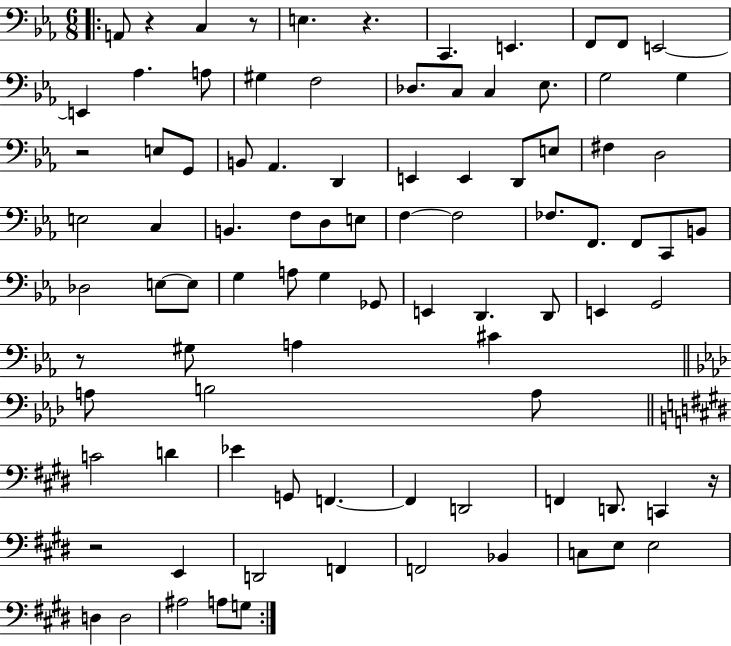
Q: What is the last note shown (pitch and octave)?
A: G3